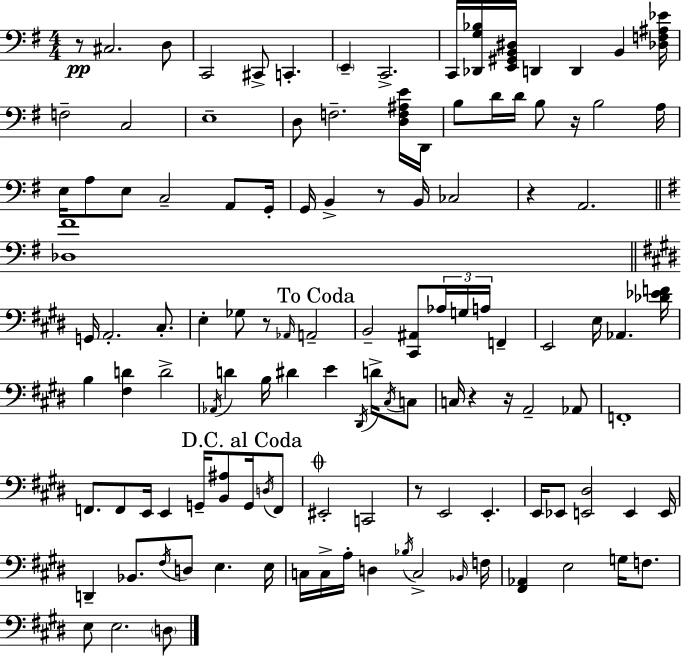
R/e C#3/h. D3/e C2/h C#2/e C2/q. E2/q C2/h. C2/s [Db2,G3,Bb3]/s [E2,G#2,B2,D#3]/s D2/q D2/q B2/q [Db3,F3,A#3,Eb4]/s F3/h C3/h E3/w D3/e F3/h. [D3,F3,A#3,E4]/s D2/s B3/e D4/s D4/s B3/e R/s B3/h A3/s E3/s A3/e E3/e C3/h A2/e G2/s G2/s B2/q R/e B2/s Cb3/h R/q A2/h. [Db3,F#4]/w G2/s A2/h. C#3/e. E3/q Gb3/e R/e {Ab2/s} A2/h B2/h [C#2,A#2]/e 3(Ab3/s G3/s A3/s) F2/q E2/h E3/s Ab2/q. [Db4,Eb4,F4]/s B3/q [F#3,D4]/q D4/h {Ab2/s} D4/q B3/s D#4/q E4/q {D#2/s} D4/s {C#3/s} C3/e C3/s R/q R/s A2/h Ab2/e F2/w F2/e. F2/e E2/s E2/q G2/s [B2,A#3]/e G2/s {D3/s} F2/e E#2/h C2/h R/e E2/h E2/q. E2/s Eb2/e [E2,D#3]/h E2/q E2/s D2/q Bb2/e. {F#3/s} D3/e E3/q. E3/s C3/s C3/s A3/s D3/q {Bb3/s} C3/h {Bb2/s} F3/s [F#2,Ab2]/q E3/h G3/s F3/e. E3/e E3/h. D3/e